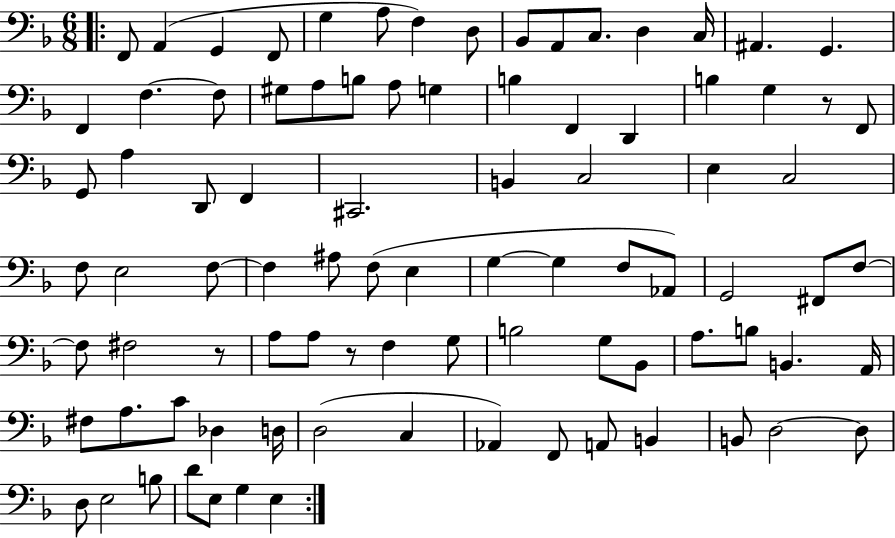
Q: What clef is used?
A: bass